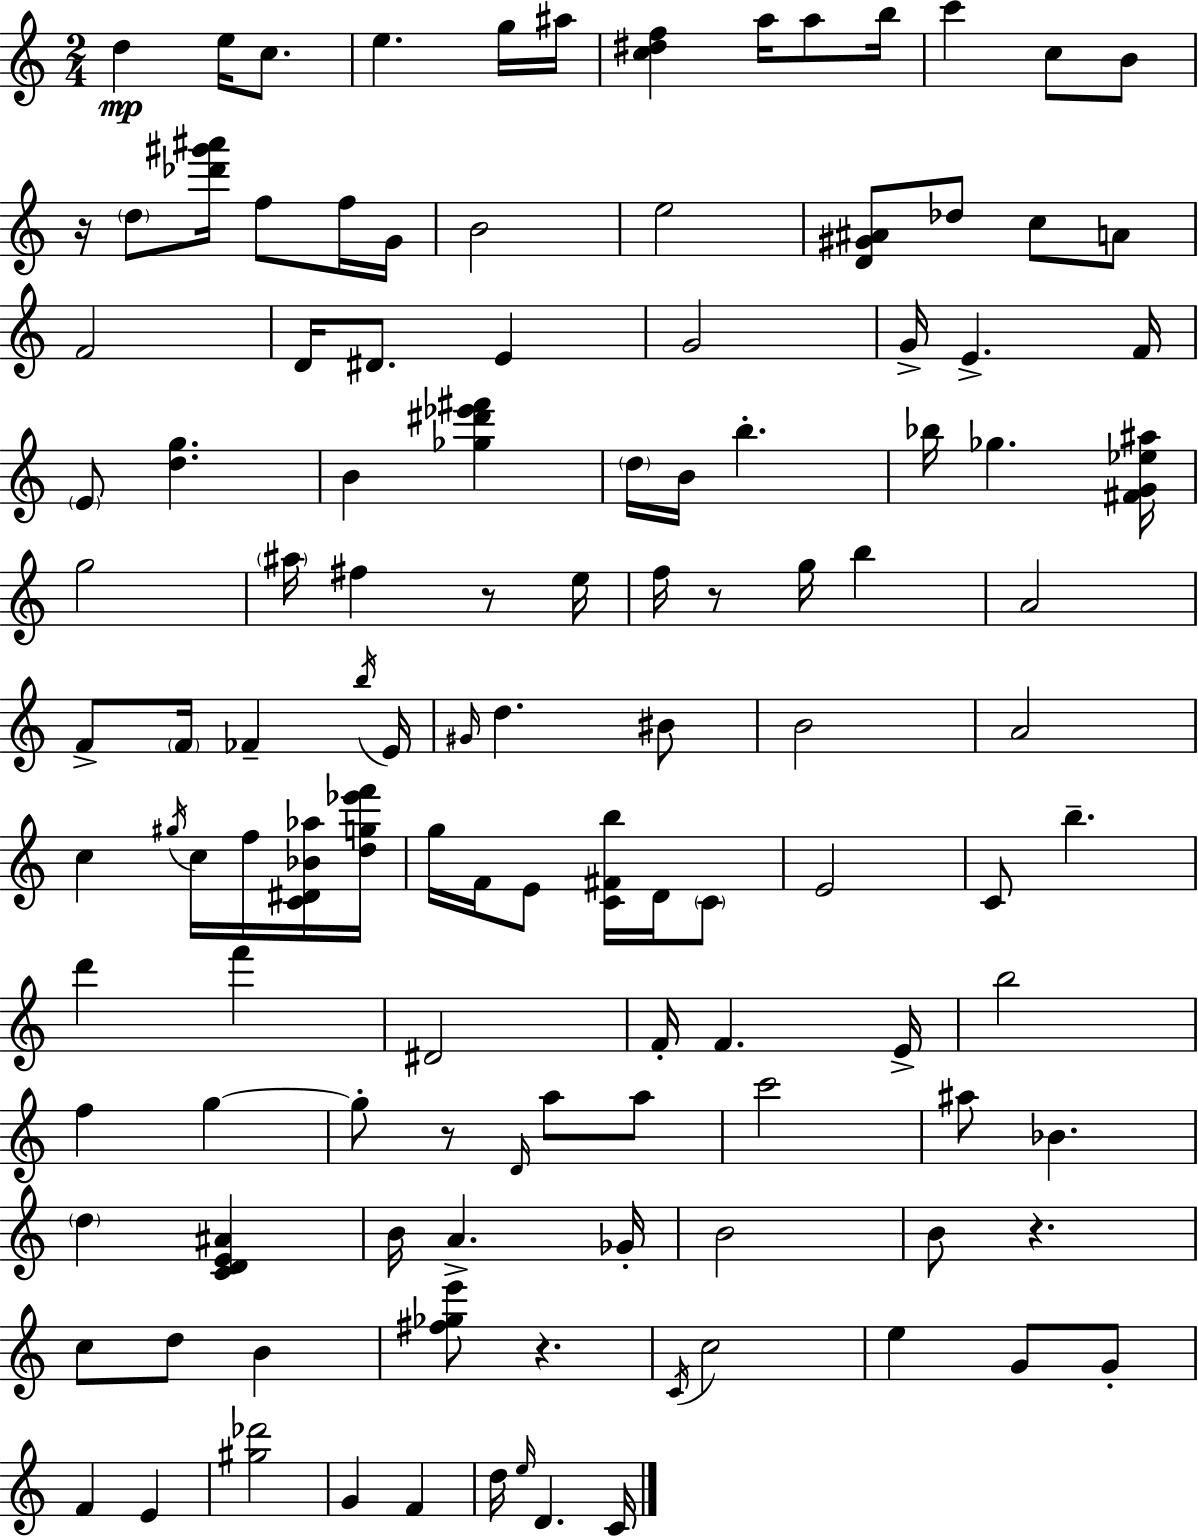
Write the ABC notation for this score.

X:1
T:
M:2/4
L:1/8
K:C
!mp!d2 e/2 c3/2 | e3 g/2 ^a/2 | [c^df]2 a/2 a b/2 | c'2 c B |
z/2 d [_d'^g'^a']/2 f f/2 =G/2 | B4 | e4 | [D^G^A] _d c =A |
F4 | D/2 ^D3/2 E2 | G4 | !accent!G/2 !accent!E3 F/2 |
E [dg]3 | B2 [_g^d'_e'^f']2 | d/2 B/2 .b3 | _b/2 _g3 [^F=G_e^a]/2 |
g4 | ^a/2 ^f2 z e/2 | f/2 z g/2 b2 | A4 |
!accent!F F/2 !tenuto!_F2 {/b/2} E/2 | {^G/2} d3 ^B | B4 | A4 |
c2 {/^g/2} c/2 f/2 [C^D_B_a]/2 [=d=g_e'f']/2 | g/2 F/2 E [C^Fb]/2 D/2 C | E4 | C !tenuto!b3 |
d'2 f'2 | ^D4 | .F/2 F3 !accent!E/2 | b4 |
f2 g2- | .g z {D/2} a a | c'4 | ^a _B3 |
d2 [CDE^A]2 | B/2 !accent!A3 ._G/2 | B4 | B z3 |
c d B2 | [^f_ge'] z3 | {/C/2} c4 | e2 G .G |
F2 E2 | [^g_d']4 | G2 F2 | d/2 {e/2} D3 C/2 |]